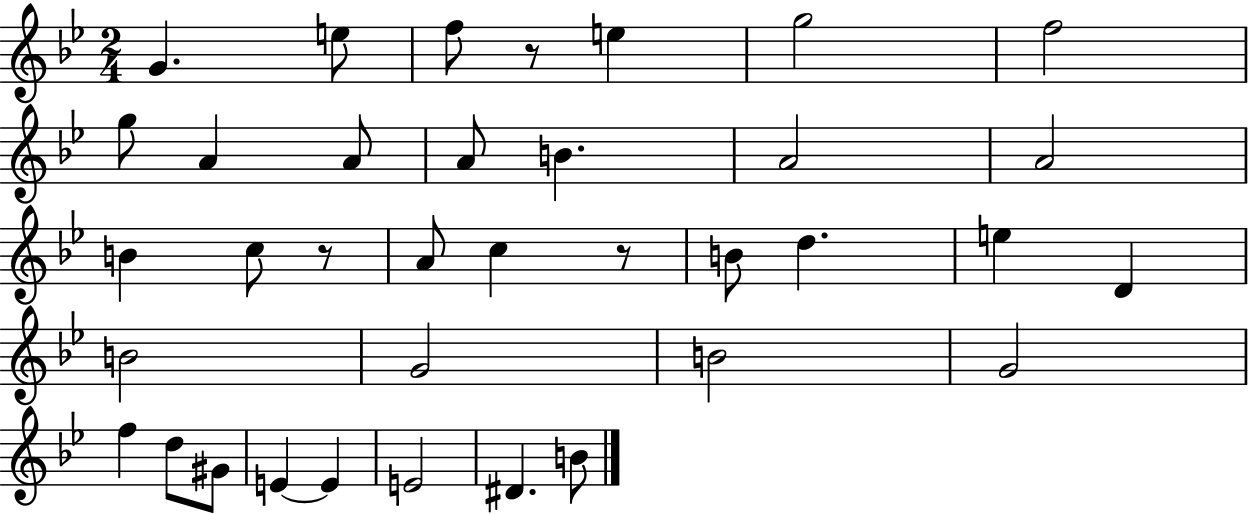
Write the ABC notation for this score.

X:1
T:
M:2/4
L:1/8
K:Bb
G3 =e | f z =e2 | g4 | f4 |
g A2 A | A =B3 | A4 | A4 |
=B2 c z | A c2 z | =B d3 | =e2 D2 |
=B4 | G4 | =B4 | G4 |
f2 d ^G | =E2- =E2 | =E4 | ^D3 =B |]